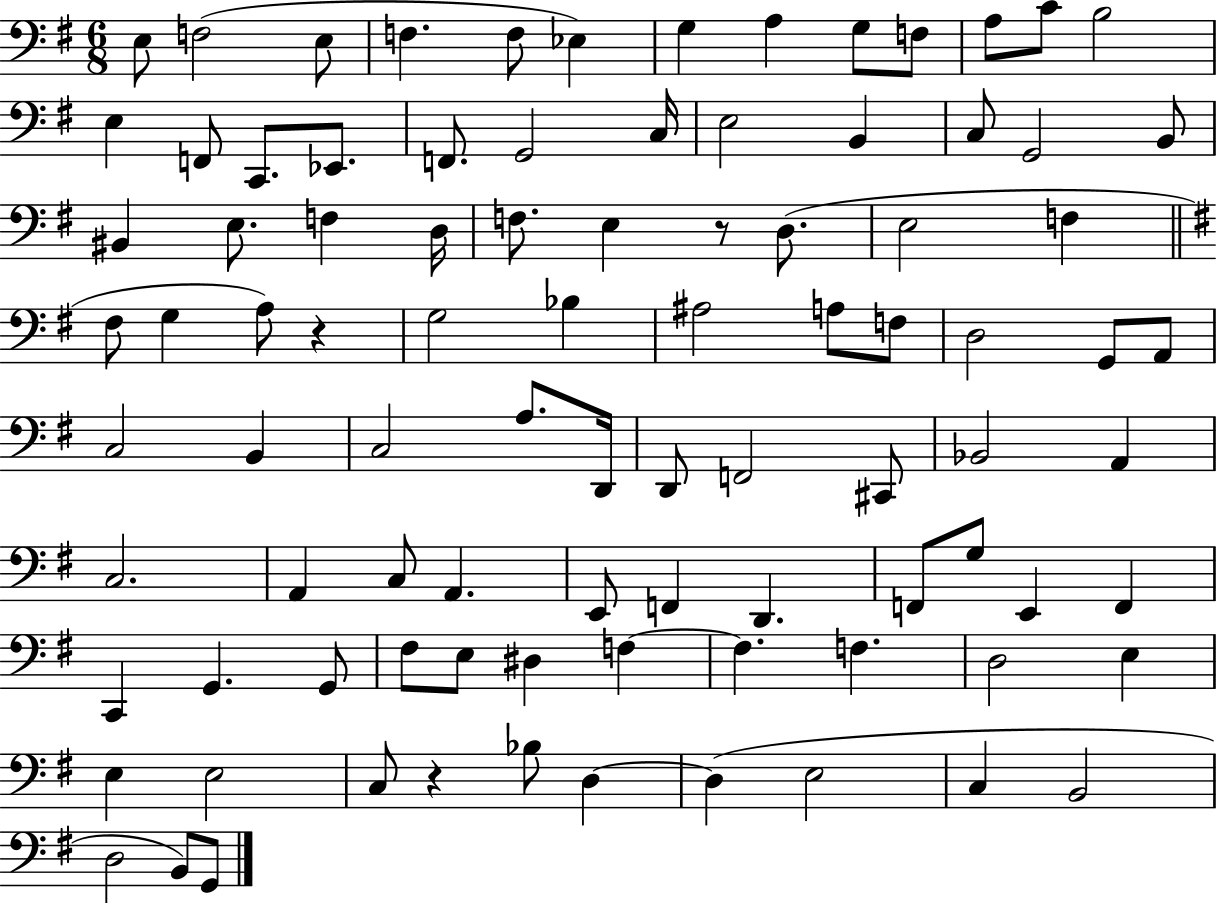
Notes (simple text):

E3/e F3/h E3/e F3/q. F3/e Eb3/q G3/q A3/q G3/e F3/e A3/e C4/e B3/h E3/q F2/e C2/e. Eb2/e. F2/e. G2/h C3/s E3/h B2/q C3/e G2/h B2/e B#2/q E3/e. F3/q D3/s F3/e. E3/q R/e D3/e. E3/h F3/q F#3/e G3/q A3/e R/q G3/h Bb3/q A#3/h A3/e F3/e D3/h G2/e A2/e C3/h B2/q C3/h A3/e. D2/s D2/e F2/h C#2/e Bb2/h A2/q C3/h. A2/q C3/e A2/q. E2/e F2/q D2/q. F2/e G3/e E2/q F2/q C2/q G2/q. G2/e F#3/e E3/e D#3/q F3/q F3/q. F3/q. D3/h E3/q E3/q E3/h C3/e R/q Bb3/e D3/q D3/q E3/h C3/q B2/h D3/h B2/e G2/e